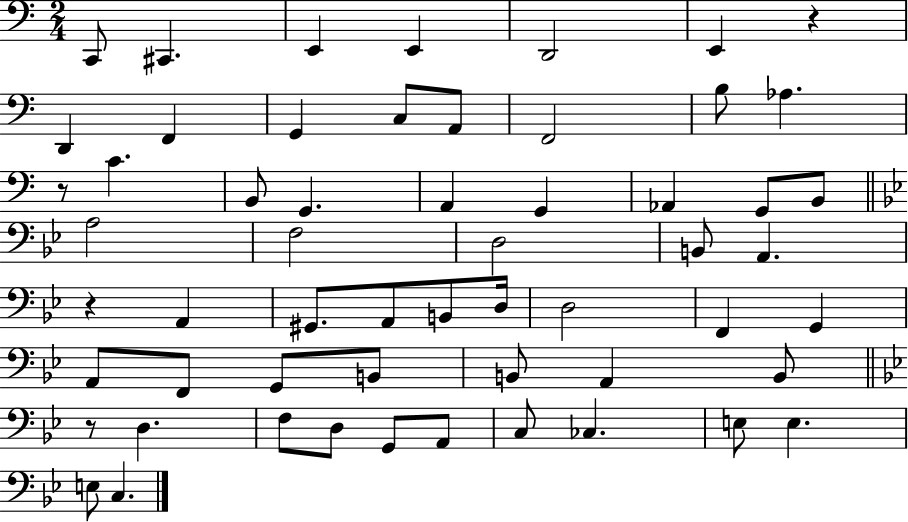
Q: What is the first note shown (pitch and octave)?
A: C2